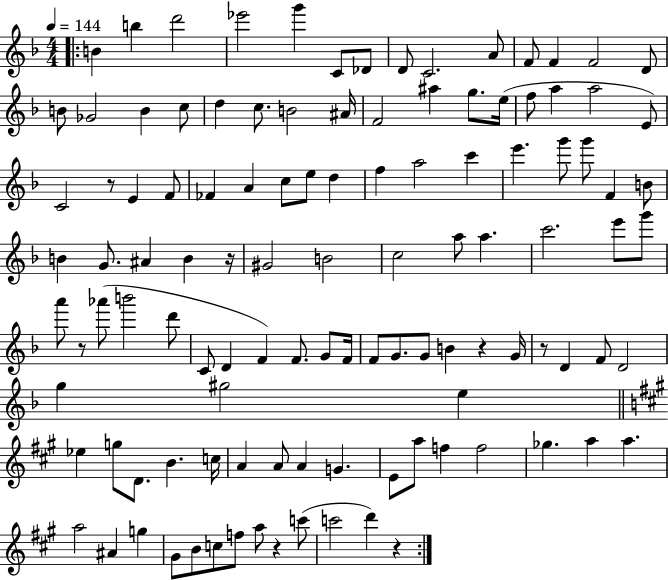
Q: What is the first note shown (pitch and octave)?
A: B4